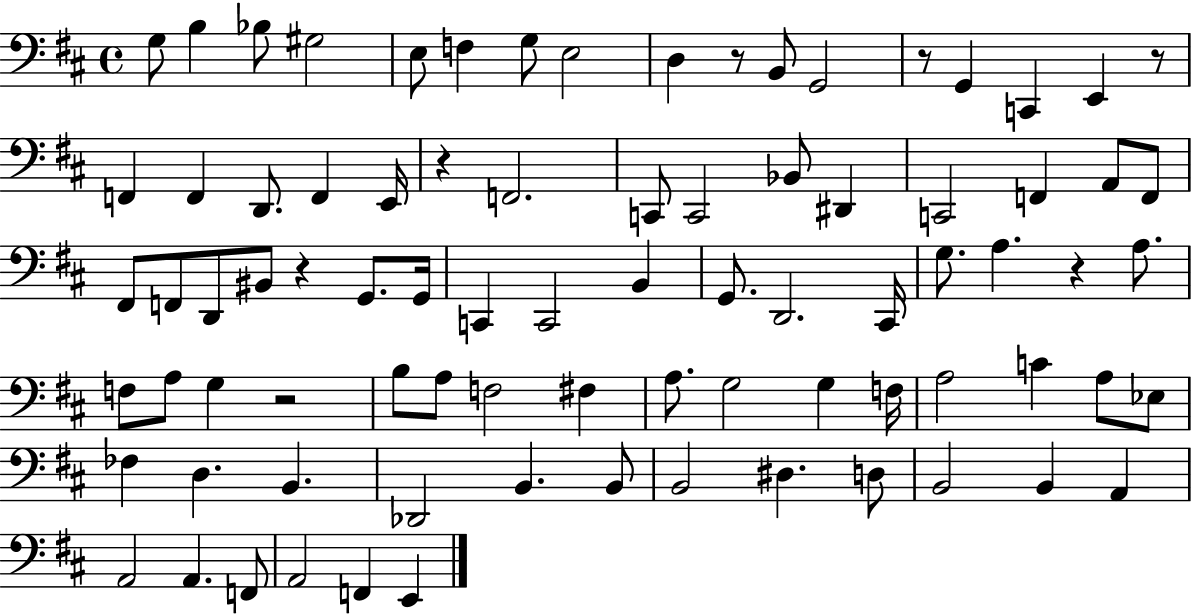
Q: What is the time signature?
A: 4/4